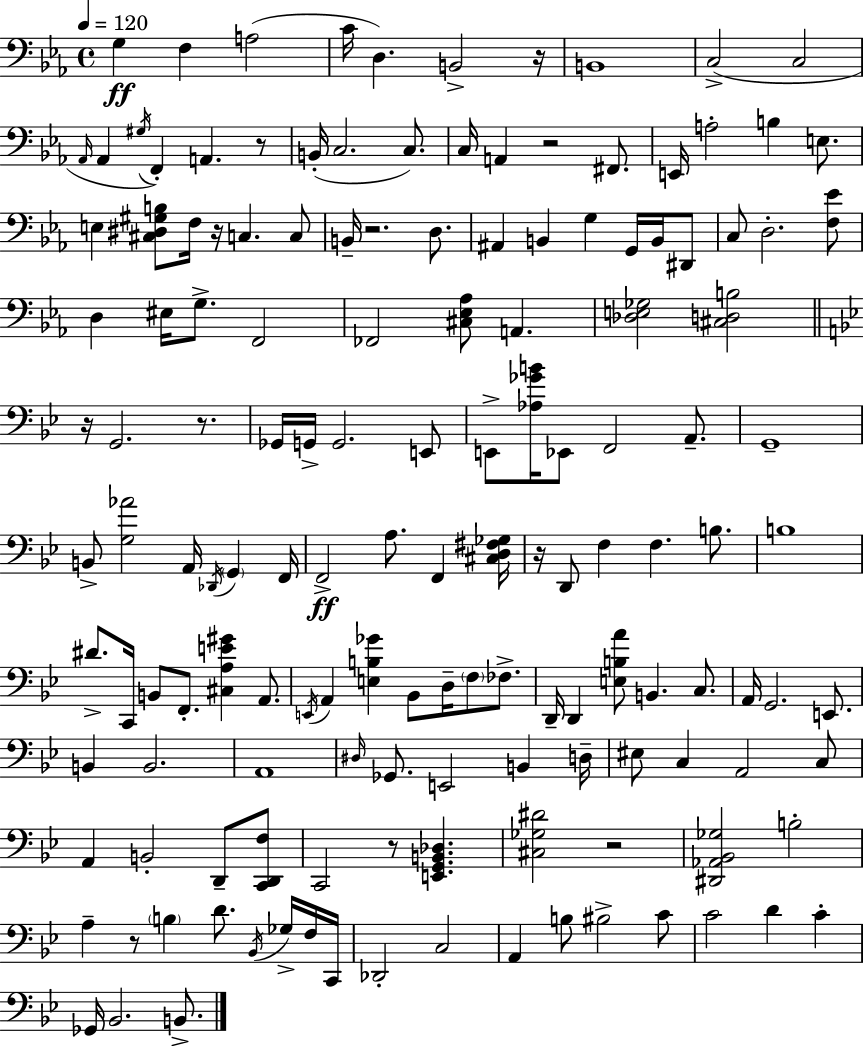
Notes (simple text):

G3/q F3/q A3/h C4/s D3/q. B2/h R/s B2/w C3/h C3/h {Ab2/s} Ab2/q {G#3/s} F2/q A2/q. R/e B2/s C3/h. C3/e. C3/s A2/q R/h F#2/e. E2/s A3/h B3/q E3/e. E3/q [C#3,D#3,G#3,B3]/e F3/s R/s C3/q. C3/e B2/s R/h. D3/e. A#2/q B2/q G3/q G2/s B2/s D#2/e C3/e D3/h. [F3,Eb4]/e D3/q E#3/s G3/e. F2/h Fb2/h [C#3,Eb3,Ab3]/e A2/q. [Db3,E3,Gb3]/h [C#3,D3,B3]/h R/s G2/h. R/e. Gb2/s G2/s G2/h. E2/e E2/e [Ab3,Gb4,B4]/s Eb2/e F2/h A2/e. G2/w B2/e [G3,Ab4]/h A2/s {Db2/s} G2/q F2/s F2/h A3/e. F2/q [C#3,D3,F#3,Gb3]/s R/s D2/e F3/q F3/q. B3/e. B3/w D#4/e. C2/s B2/e F2/e. [C#3,A3,E4,G#4]/q A2/e. {E2/s} A2/q [E3,B3,Gb4]/q Bb2/e D3/s F3/e Fb3/e. D2/s D2/q [E3,B3,A4]/e B2/q. C3/e. A2/s G2/h. E2/e. B2/q B2/h. A2/w {D#3/s} Gb2/e. E2/h B2/q D3/s E#3/e C3/q A2/h C3/e A2/q B2/h D2/e [C2,D2,F3]/e C2/h R/e [E2,G2,B2,Db3]/q. [C#3,Gb3,D#4]/h R/h [D#2,Ab2,Bb2,Gb3]/h B3/h A3/q R/e B3/q D4/e. {Bb2/s} Gb3/s F3/s C2/s Db2/h C3/h A2/q B3/e B#3/h C4/e C4/h D4/q C4/q Gb2/s Bb2/h. B2/e.